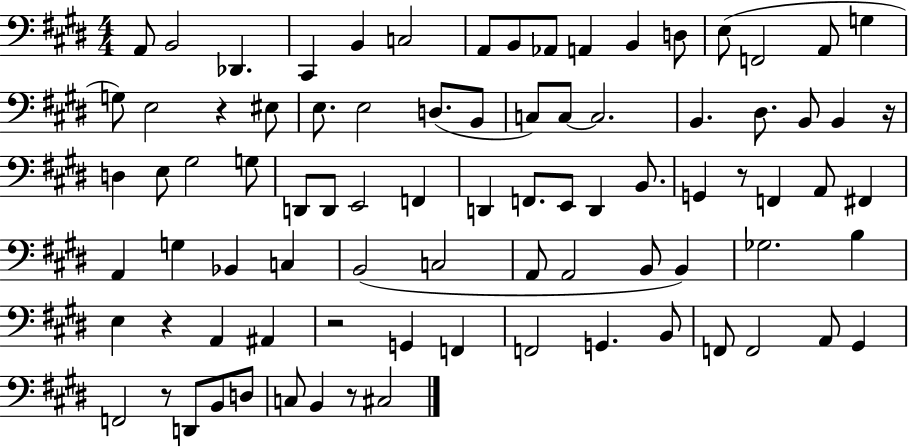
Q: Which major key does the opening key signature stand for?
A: E major